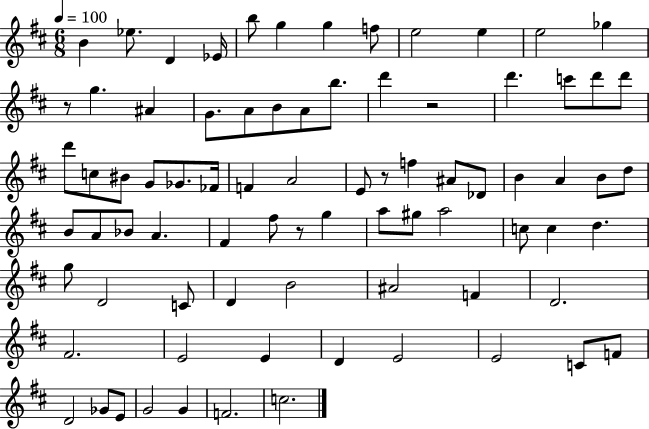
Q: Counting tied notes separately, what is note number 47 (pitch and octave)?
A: G5